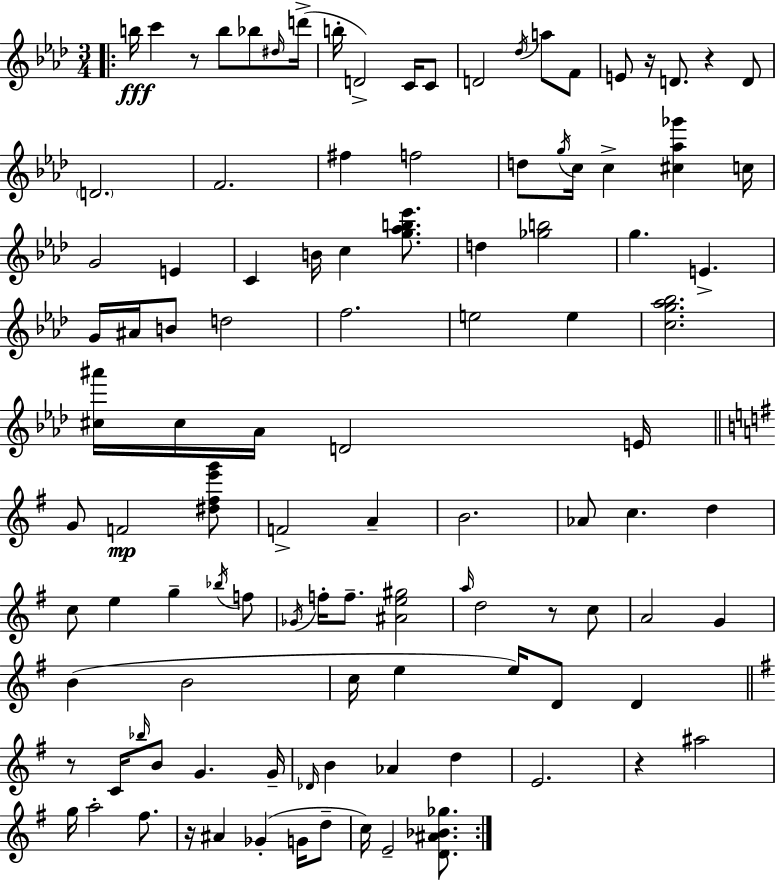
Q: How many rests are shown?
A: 7